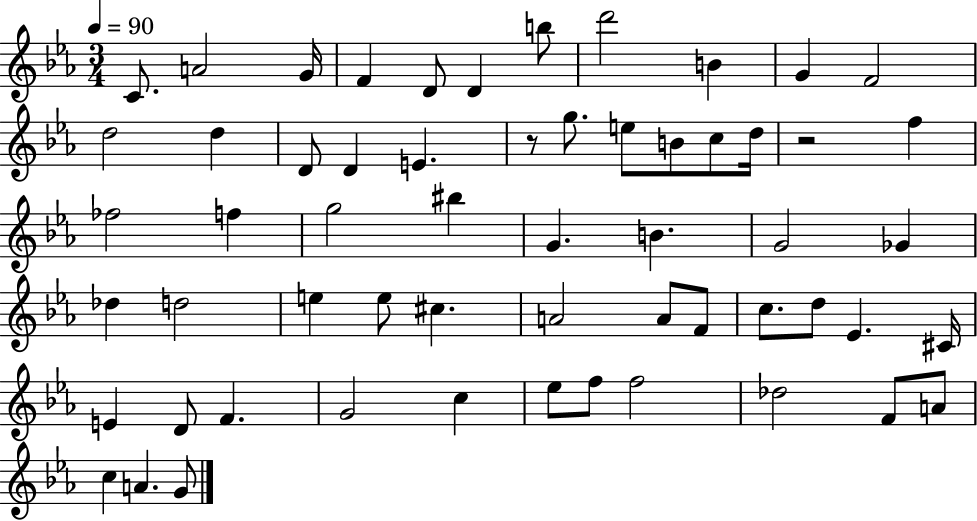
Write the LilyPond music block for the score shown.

{
  \clef treble
  \numericTimeSignature
  \time 3/4
  \key ees \major
  \tempo 4 = 90
  c'8. a'2 g'16 | f'4 d'8 d'4 b''8 | d'''2 b'4 | g'4 f'2 | \break d''2 d''4 | d'8 d'4 e'4. | r8 g''8. e''8 b'8 c''8 d''16 | r2 f''4 | \break fes''2 f''4 | g''2 bis''4 | g'4. b'4. | g'2 ges'4 | \break des''4 d''2 | e''4 e''8 cis''4. | a'2 a'8 f'8 | c''8. d''8 ees'4. cis'16 | \break e'4 d'8 f'4. | g'2 c''4 | ees''8 f''8 f''2 | des''2 f'8 a'8 | \break c''4 a'4. g'8 | \bar "|."
}